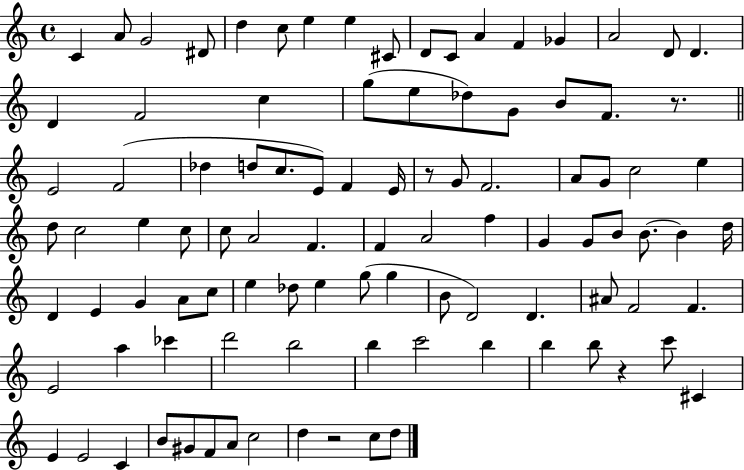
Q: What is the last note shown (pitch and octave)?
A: D5